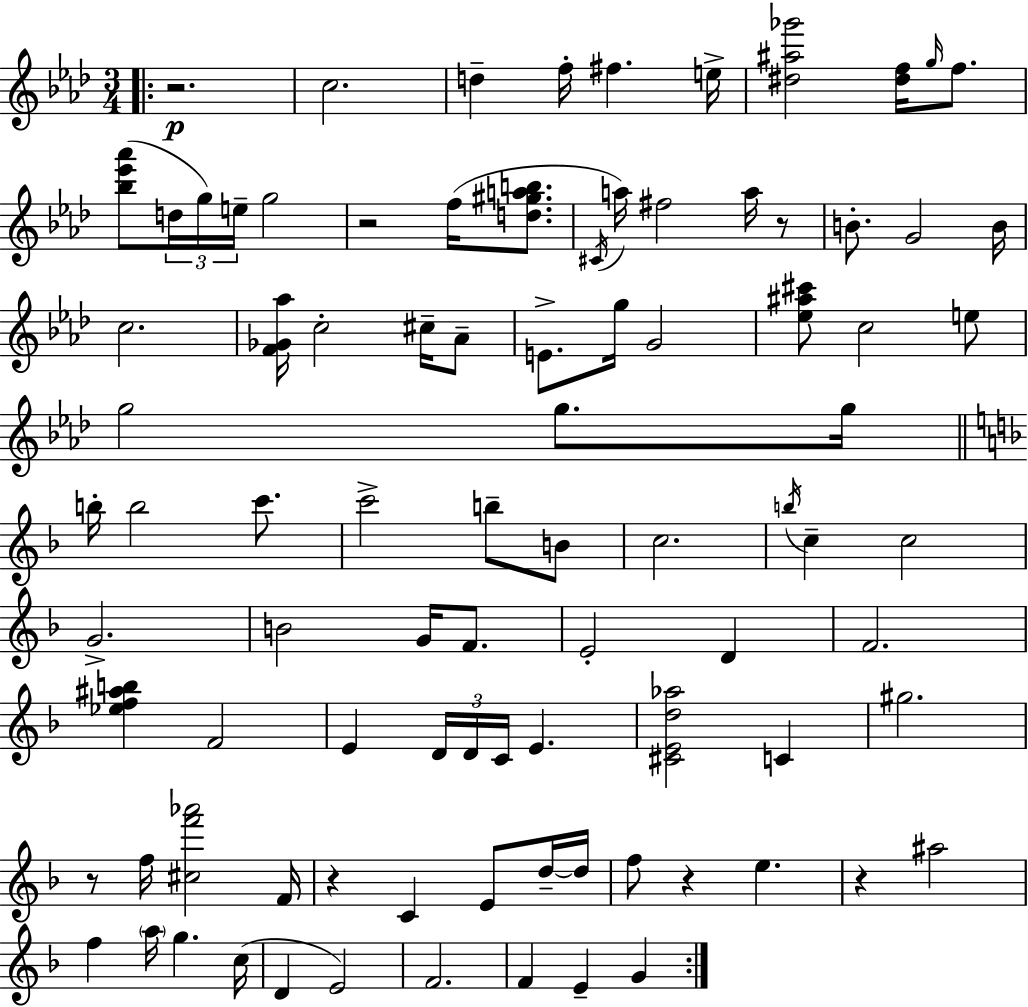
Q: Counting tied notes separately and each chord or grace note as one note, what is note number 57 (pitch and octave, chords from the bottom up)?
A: E4